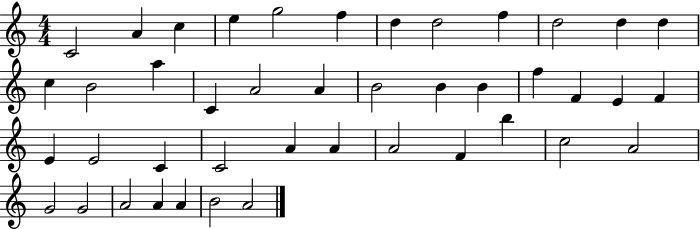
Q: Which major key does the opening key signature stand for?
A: C major